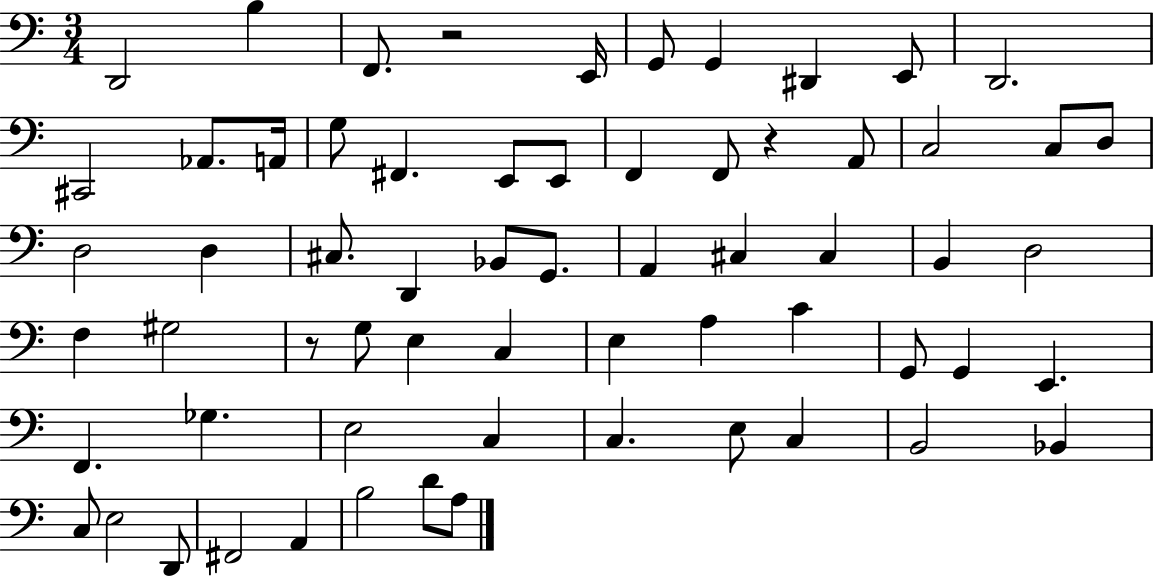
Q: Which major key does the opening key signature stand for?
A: C major